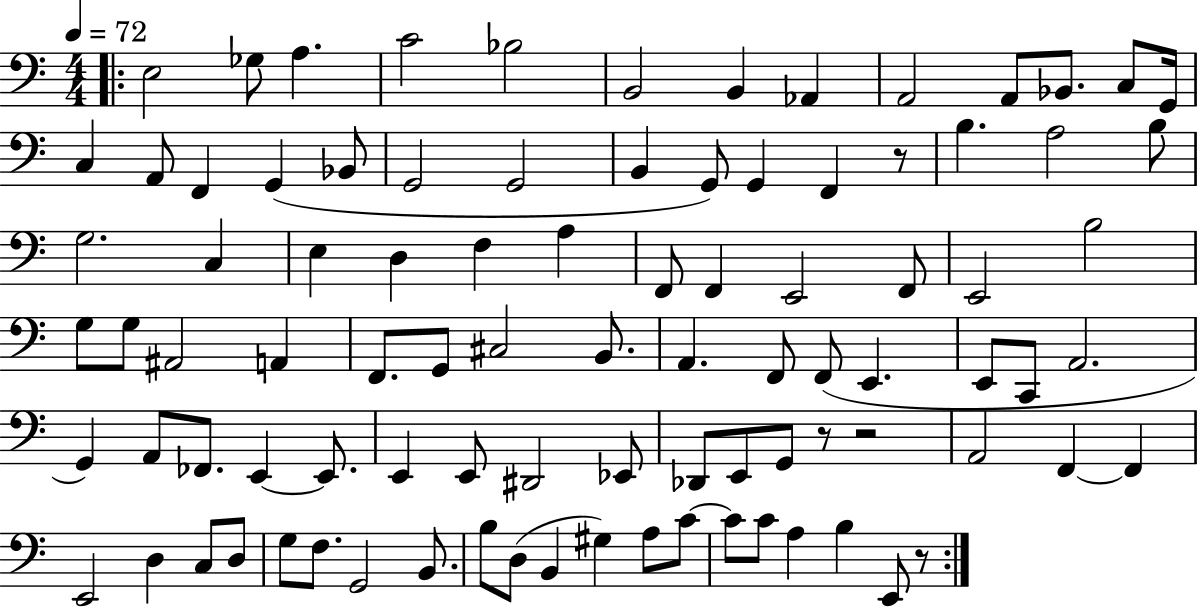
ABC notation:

X:1
T:
M:4/4
L:1/8
Q:1/4=72
K:C clef=bass
|: E,4 _G, A,3 | C4 _B,4 | B,,4 B,,2 _A,,2 | A,,4 A,, _B,,3/2 C, G,,/2 |
C,2 A,, F,,2 (G,,2 _B,, | G,,4 G,,4 | B,,2 G,,) G,,2 F,,2 z | B,3 A,4 B, |
G,6 C,2 | E,2 D,2 F,2 A,2 | F,, F,,2 E,,4 F,, | E,,4 B,4 |
G, G, ^A,,4 =A,,2 | F,,3/2 G,, ^C,4 B,,3/2 | A,,3 F,, (F,, E,,3 | E,, C,, A,,6 |
G,,2) A,, _F,,3/2 E,,2- E,,3/2 | E,,2 E,, ^D,,4 _E,, | _D,, E,, G,, z z4 | A,,4 F,,2- F,,2 |
E,,4 D,2 C, D, | G, F,3/2 G,,4 B,,3/2 | B, (D, B,,2 ^G,2) A, C- | C C A,2 B,2 E,, z :|